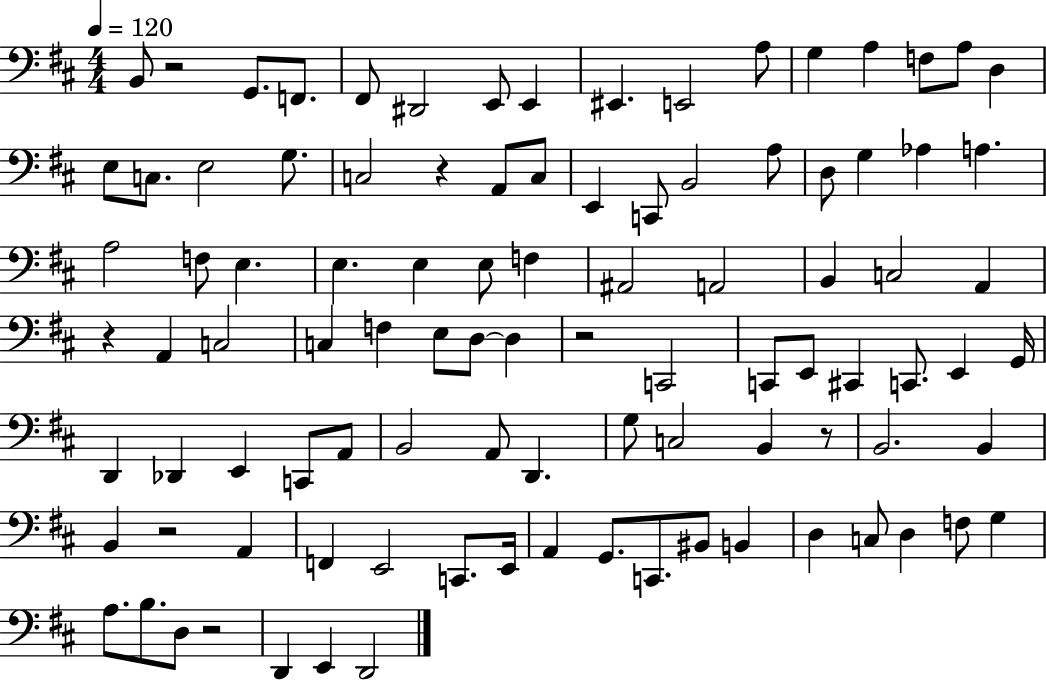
X:1
T:
M:4/4
L:1/8
Q:1/4=120
K:D clef=bass
B,, z4 G,,3/2 =F,,3/2 | F,, ^D,,4 E,, E,,2 | ^E,,3 =E,,4 A, | G,2 A,2 =F, A, D,2 |
E, =C,3/2 E,4 G,3/2 | =C,4 z2 A,, =C, | E,,2 =C,, B,,4 A, | D, G,2 _A,2 =A,3 |
A,4 =F, E,3 | E,3 E,2 E, =F,2 | ^A,,4 =A,,4 | B,,2 =C,4 A,,2 |
z2 A,,2 =C,4 | =C,2 =F,2 E, D,- D,2 | z4 =C,,4 | =C,, E,, ^C,,2 =C,,3/2 E,,2 G,,/2 |
D,,2 _D,,2 E,,2 =C,, A,, | B,,4 A,, D,,3 | G, =C,4 B,,2 z | B,,6 B,,2 |
B,,2 z4 A,,2 | =F,,2 E,,4 =C,,3/2 E,,/2 | A,,2 G,,3/2 =C,,3/2 ^B,, =B,,2 | D,2 =C, D,2 =F, G,2 |
A,3/2 B,3/2 D, z4 | D,,2 E,,2 D,,4 |]